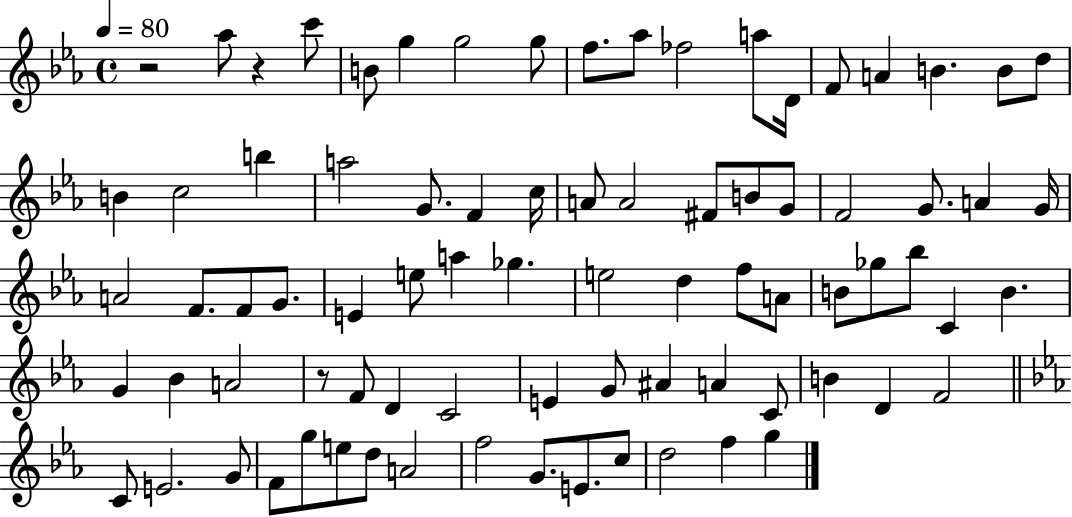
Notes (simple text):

R/h Ab5/e R/q C6/e B4/e G5/q G5/h G5/e F5/e. Ab5/e Fb5/h A5/e D4/s F4/e A4/q B4/q. B4/e D5/e B4/q C5/h B5/q A5/h G4/e. F4/q C5/s A4/e A4/h F#4/e B4/e G4/e F4/h G4/e. A4/q G4/s A4/h F4/e. F4/e G4/e. E4/q E5/e A5/q Gb5/q. E5/h D5/q F5/e A4/e B4/e Gb5/e Bb5/e C4/q B4/q. G4/q Bb4/q A4/h R/e F4/e D4/q C4/h E4/q G4/e A#4/q A4/q C4/e B4/q D4/q F4/h C4/e E4/h. G4/e F4/e G5/e E5/e D5/e A4/h F5/h G4/e. E4/e. C5/e D5/h F5/q G5/q